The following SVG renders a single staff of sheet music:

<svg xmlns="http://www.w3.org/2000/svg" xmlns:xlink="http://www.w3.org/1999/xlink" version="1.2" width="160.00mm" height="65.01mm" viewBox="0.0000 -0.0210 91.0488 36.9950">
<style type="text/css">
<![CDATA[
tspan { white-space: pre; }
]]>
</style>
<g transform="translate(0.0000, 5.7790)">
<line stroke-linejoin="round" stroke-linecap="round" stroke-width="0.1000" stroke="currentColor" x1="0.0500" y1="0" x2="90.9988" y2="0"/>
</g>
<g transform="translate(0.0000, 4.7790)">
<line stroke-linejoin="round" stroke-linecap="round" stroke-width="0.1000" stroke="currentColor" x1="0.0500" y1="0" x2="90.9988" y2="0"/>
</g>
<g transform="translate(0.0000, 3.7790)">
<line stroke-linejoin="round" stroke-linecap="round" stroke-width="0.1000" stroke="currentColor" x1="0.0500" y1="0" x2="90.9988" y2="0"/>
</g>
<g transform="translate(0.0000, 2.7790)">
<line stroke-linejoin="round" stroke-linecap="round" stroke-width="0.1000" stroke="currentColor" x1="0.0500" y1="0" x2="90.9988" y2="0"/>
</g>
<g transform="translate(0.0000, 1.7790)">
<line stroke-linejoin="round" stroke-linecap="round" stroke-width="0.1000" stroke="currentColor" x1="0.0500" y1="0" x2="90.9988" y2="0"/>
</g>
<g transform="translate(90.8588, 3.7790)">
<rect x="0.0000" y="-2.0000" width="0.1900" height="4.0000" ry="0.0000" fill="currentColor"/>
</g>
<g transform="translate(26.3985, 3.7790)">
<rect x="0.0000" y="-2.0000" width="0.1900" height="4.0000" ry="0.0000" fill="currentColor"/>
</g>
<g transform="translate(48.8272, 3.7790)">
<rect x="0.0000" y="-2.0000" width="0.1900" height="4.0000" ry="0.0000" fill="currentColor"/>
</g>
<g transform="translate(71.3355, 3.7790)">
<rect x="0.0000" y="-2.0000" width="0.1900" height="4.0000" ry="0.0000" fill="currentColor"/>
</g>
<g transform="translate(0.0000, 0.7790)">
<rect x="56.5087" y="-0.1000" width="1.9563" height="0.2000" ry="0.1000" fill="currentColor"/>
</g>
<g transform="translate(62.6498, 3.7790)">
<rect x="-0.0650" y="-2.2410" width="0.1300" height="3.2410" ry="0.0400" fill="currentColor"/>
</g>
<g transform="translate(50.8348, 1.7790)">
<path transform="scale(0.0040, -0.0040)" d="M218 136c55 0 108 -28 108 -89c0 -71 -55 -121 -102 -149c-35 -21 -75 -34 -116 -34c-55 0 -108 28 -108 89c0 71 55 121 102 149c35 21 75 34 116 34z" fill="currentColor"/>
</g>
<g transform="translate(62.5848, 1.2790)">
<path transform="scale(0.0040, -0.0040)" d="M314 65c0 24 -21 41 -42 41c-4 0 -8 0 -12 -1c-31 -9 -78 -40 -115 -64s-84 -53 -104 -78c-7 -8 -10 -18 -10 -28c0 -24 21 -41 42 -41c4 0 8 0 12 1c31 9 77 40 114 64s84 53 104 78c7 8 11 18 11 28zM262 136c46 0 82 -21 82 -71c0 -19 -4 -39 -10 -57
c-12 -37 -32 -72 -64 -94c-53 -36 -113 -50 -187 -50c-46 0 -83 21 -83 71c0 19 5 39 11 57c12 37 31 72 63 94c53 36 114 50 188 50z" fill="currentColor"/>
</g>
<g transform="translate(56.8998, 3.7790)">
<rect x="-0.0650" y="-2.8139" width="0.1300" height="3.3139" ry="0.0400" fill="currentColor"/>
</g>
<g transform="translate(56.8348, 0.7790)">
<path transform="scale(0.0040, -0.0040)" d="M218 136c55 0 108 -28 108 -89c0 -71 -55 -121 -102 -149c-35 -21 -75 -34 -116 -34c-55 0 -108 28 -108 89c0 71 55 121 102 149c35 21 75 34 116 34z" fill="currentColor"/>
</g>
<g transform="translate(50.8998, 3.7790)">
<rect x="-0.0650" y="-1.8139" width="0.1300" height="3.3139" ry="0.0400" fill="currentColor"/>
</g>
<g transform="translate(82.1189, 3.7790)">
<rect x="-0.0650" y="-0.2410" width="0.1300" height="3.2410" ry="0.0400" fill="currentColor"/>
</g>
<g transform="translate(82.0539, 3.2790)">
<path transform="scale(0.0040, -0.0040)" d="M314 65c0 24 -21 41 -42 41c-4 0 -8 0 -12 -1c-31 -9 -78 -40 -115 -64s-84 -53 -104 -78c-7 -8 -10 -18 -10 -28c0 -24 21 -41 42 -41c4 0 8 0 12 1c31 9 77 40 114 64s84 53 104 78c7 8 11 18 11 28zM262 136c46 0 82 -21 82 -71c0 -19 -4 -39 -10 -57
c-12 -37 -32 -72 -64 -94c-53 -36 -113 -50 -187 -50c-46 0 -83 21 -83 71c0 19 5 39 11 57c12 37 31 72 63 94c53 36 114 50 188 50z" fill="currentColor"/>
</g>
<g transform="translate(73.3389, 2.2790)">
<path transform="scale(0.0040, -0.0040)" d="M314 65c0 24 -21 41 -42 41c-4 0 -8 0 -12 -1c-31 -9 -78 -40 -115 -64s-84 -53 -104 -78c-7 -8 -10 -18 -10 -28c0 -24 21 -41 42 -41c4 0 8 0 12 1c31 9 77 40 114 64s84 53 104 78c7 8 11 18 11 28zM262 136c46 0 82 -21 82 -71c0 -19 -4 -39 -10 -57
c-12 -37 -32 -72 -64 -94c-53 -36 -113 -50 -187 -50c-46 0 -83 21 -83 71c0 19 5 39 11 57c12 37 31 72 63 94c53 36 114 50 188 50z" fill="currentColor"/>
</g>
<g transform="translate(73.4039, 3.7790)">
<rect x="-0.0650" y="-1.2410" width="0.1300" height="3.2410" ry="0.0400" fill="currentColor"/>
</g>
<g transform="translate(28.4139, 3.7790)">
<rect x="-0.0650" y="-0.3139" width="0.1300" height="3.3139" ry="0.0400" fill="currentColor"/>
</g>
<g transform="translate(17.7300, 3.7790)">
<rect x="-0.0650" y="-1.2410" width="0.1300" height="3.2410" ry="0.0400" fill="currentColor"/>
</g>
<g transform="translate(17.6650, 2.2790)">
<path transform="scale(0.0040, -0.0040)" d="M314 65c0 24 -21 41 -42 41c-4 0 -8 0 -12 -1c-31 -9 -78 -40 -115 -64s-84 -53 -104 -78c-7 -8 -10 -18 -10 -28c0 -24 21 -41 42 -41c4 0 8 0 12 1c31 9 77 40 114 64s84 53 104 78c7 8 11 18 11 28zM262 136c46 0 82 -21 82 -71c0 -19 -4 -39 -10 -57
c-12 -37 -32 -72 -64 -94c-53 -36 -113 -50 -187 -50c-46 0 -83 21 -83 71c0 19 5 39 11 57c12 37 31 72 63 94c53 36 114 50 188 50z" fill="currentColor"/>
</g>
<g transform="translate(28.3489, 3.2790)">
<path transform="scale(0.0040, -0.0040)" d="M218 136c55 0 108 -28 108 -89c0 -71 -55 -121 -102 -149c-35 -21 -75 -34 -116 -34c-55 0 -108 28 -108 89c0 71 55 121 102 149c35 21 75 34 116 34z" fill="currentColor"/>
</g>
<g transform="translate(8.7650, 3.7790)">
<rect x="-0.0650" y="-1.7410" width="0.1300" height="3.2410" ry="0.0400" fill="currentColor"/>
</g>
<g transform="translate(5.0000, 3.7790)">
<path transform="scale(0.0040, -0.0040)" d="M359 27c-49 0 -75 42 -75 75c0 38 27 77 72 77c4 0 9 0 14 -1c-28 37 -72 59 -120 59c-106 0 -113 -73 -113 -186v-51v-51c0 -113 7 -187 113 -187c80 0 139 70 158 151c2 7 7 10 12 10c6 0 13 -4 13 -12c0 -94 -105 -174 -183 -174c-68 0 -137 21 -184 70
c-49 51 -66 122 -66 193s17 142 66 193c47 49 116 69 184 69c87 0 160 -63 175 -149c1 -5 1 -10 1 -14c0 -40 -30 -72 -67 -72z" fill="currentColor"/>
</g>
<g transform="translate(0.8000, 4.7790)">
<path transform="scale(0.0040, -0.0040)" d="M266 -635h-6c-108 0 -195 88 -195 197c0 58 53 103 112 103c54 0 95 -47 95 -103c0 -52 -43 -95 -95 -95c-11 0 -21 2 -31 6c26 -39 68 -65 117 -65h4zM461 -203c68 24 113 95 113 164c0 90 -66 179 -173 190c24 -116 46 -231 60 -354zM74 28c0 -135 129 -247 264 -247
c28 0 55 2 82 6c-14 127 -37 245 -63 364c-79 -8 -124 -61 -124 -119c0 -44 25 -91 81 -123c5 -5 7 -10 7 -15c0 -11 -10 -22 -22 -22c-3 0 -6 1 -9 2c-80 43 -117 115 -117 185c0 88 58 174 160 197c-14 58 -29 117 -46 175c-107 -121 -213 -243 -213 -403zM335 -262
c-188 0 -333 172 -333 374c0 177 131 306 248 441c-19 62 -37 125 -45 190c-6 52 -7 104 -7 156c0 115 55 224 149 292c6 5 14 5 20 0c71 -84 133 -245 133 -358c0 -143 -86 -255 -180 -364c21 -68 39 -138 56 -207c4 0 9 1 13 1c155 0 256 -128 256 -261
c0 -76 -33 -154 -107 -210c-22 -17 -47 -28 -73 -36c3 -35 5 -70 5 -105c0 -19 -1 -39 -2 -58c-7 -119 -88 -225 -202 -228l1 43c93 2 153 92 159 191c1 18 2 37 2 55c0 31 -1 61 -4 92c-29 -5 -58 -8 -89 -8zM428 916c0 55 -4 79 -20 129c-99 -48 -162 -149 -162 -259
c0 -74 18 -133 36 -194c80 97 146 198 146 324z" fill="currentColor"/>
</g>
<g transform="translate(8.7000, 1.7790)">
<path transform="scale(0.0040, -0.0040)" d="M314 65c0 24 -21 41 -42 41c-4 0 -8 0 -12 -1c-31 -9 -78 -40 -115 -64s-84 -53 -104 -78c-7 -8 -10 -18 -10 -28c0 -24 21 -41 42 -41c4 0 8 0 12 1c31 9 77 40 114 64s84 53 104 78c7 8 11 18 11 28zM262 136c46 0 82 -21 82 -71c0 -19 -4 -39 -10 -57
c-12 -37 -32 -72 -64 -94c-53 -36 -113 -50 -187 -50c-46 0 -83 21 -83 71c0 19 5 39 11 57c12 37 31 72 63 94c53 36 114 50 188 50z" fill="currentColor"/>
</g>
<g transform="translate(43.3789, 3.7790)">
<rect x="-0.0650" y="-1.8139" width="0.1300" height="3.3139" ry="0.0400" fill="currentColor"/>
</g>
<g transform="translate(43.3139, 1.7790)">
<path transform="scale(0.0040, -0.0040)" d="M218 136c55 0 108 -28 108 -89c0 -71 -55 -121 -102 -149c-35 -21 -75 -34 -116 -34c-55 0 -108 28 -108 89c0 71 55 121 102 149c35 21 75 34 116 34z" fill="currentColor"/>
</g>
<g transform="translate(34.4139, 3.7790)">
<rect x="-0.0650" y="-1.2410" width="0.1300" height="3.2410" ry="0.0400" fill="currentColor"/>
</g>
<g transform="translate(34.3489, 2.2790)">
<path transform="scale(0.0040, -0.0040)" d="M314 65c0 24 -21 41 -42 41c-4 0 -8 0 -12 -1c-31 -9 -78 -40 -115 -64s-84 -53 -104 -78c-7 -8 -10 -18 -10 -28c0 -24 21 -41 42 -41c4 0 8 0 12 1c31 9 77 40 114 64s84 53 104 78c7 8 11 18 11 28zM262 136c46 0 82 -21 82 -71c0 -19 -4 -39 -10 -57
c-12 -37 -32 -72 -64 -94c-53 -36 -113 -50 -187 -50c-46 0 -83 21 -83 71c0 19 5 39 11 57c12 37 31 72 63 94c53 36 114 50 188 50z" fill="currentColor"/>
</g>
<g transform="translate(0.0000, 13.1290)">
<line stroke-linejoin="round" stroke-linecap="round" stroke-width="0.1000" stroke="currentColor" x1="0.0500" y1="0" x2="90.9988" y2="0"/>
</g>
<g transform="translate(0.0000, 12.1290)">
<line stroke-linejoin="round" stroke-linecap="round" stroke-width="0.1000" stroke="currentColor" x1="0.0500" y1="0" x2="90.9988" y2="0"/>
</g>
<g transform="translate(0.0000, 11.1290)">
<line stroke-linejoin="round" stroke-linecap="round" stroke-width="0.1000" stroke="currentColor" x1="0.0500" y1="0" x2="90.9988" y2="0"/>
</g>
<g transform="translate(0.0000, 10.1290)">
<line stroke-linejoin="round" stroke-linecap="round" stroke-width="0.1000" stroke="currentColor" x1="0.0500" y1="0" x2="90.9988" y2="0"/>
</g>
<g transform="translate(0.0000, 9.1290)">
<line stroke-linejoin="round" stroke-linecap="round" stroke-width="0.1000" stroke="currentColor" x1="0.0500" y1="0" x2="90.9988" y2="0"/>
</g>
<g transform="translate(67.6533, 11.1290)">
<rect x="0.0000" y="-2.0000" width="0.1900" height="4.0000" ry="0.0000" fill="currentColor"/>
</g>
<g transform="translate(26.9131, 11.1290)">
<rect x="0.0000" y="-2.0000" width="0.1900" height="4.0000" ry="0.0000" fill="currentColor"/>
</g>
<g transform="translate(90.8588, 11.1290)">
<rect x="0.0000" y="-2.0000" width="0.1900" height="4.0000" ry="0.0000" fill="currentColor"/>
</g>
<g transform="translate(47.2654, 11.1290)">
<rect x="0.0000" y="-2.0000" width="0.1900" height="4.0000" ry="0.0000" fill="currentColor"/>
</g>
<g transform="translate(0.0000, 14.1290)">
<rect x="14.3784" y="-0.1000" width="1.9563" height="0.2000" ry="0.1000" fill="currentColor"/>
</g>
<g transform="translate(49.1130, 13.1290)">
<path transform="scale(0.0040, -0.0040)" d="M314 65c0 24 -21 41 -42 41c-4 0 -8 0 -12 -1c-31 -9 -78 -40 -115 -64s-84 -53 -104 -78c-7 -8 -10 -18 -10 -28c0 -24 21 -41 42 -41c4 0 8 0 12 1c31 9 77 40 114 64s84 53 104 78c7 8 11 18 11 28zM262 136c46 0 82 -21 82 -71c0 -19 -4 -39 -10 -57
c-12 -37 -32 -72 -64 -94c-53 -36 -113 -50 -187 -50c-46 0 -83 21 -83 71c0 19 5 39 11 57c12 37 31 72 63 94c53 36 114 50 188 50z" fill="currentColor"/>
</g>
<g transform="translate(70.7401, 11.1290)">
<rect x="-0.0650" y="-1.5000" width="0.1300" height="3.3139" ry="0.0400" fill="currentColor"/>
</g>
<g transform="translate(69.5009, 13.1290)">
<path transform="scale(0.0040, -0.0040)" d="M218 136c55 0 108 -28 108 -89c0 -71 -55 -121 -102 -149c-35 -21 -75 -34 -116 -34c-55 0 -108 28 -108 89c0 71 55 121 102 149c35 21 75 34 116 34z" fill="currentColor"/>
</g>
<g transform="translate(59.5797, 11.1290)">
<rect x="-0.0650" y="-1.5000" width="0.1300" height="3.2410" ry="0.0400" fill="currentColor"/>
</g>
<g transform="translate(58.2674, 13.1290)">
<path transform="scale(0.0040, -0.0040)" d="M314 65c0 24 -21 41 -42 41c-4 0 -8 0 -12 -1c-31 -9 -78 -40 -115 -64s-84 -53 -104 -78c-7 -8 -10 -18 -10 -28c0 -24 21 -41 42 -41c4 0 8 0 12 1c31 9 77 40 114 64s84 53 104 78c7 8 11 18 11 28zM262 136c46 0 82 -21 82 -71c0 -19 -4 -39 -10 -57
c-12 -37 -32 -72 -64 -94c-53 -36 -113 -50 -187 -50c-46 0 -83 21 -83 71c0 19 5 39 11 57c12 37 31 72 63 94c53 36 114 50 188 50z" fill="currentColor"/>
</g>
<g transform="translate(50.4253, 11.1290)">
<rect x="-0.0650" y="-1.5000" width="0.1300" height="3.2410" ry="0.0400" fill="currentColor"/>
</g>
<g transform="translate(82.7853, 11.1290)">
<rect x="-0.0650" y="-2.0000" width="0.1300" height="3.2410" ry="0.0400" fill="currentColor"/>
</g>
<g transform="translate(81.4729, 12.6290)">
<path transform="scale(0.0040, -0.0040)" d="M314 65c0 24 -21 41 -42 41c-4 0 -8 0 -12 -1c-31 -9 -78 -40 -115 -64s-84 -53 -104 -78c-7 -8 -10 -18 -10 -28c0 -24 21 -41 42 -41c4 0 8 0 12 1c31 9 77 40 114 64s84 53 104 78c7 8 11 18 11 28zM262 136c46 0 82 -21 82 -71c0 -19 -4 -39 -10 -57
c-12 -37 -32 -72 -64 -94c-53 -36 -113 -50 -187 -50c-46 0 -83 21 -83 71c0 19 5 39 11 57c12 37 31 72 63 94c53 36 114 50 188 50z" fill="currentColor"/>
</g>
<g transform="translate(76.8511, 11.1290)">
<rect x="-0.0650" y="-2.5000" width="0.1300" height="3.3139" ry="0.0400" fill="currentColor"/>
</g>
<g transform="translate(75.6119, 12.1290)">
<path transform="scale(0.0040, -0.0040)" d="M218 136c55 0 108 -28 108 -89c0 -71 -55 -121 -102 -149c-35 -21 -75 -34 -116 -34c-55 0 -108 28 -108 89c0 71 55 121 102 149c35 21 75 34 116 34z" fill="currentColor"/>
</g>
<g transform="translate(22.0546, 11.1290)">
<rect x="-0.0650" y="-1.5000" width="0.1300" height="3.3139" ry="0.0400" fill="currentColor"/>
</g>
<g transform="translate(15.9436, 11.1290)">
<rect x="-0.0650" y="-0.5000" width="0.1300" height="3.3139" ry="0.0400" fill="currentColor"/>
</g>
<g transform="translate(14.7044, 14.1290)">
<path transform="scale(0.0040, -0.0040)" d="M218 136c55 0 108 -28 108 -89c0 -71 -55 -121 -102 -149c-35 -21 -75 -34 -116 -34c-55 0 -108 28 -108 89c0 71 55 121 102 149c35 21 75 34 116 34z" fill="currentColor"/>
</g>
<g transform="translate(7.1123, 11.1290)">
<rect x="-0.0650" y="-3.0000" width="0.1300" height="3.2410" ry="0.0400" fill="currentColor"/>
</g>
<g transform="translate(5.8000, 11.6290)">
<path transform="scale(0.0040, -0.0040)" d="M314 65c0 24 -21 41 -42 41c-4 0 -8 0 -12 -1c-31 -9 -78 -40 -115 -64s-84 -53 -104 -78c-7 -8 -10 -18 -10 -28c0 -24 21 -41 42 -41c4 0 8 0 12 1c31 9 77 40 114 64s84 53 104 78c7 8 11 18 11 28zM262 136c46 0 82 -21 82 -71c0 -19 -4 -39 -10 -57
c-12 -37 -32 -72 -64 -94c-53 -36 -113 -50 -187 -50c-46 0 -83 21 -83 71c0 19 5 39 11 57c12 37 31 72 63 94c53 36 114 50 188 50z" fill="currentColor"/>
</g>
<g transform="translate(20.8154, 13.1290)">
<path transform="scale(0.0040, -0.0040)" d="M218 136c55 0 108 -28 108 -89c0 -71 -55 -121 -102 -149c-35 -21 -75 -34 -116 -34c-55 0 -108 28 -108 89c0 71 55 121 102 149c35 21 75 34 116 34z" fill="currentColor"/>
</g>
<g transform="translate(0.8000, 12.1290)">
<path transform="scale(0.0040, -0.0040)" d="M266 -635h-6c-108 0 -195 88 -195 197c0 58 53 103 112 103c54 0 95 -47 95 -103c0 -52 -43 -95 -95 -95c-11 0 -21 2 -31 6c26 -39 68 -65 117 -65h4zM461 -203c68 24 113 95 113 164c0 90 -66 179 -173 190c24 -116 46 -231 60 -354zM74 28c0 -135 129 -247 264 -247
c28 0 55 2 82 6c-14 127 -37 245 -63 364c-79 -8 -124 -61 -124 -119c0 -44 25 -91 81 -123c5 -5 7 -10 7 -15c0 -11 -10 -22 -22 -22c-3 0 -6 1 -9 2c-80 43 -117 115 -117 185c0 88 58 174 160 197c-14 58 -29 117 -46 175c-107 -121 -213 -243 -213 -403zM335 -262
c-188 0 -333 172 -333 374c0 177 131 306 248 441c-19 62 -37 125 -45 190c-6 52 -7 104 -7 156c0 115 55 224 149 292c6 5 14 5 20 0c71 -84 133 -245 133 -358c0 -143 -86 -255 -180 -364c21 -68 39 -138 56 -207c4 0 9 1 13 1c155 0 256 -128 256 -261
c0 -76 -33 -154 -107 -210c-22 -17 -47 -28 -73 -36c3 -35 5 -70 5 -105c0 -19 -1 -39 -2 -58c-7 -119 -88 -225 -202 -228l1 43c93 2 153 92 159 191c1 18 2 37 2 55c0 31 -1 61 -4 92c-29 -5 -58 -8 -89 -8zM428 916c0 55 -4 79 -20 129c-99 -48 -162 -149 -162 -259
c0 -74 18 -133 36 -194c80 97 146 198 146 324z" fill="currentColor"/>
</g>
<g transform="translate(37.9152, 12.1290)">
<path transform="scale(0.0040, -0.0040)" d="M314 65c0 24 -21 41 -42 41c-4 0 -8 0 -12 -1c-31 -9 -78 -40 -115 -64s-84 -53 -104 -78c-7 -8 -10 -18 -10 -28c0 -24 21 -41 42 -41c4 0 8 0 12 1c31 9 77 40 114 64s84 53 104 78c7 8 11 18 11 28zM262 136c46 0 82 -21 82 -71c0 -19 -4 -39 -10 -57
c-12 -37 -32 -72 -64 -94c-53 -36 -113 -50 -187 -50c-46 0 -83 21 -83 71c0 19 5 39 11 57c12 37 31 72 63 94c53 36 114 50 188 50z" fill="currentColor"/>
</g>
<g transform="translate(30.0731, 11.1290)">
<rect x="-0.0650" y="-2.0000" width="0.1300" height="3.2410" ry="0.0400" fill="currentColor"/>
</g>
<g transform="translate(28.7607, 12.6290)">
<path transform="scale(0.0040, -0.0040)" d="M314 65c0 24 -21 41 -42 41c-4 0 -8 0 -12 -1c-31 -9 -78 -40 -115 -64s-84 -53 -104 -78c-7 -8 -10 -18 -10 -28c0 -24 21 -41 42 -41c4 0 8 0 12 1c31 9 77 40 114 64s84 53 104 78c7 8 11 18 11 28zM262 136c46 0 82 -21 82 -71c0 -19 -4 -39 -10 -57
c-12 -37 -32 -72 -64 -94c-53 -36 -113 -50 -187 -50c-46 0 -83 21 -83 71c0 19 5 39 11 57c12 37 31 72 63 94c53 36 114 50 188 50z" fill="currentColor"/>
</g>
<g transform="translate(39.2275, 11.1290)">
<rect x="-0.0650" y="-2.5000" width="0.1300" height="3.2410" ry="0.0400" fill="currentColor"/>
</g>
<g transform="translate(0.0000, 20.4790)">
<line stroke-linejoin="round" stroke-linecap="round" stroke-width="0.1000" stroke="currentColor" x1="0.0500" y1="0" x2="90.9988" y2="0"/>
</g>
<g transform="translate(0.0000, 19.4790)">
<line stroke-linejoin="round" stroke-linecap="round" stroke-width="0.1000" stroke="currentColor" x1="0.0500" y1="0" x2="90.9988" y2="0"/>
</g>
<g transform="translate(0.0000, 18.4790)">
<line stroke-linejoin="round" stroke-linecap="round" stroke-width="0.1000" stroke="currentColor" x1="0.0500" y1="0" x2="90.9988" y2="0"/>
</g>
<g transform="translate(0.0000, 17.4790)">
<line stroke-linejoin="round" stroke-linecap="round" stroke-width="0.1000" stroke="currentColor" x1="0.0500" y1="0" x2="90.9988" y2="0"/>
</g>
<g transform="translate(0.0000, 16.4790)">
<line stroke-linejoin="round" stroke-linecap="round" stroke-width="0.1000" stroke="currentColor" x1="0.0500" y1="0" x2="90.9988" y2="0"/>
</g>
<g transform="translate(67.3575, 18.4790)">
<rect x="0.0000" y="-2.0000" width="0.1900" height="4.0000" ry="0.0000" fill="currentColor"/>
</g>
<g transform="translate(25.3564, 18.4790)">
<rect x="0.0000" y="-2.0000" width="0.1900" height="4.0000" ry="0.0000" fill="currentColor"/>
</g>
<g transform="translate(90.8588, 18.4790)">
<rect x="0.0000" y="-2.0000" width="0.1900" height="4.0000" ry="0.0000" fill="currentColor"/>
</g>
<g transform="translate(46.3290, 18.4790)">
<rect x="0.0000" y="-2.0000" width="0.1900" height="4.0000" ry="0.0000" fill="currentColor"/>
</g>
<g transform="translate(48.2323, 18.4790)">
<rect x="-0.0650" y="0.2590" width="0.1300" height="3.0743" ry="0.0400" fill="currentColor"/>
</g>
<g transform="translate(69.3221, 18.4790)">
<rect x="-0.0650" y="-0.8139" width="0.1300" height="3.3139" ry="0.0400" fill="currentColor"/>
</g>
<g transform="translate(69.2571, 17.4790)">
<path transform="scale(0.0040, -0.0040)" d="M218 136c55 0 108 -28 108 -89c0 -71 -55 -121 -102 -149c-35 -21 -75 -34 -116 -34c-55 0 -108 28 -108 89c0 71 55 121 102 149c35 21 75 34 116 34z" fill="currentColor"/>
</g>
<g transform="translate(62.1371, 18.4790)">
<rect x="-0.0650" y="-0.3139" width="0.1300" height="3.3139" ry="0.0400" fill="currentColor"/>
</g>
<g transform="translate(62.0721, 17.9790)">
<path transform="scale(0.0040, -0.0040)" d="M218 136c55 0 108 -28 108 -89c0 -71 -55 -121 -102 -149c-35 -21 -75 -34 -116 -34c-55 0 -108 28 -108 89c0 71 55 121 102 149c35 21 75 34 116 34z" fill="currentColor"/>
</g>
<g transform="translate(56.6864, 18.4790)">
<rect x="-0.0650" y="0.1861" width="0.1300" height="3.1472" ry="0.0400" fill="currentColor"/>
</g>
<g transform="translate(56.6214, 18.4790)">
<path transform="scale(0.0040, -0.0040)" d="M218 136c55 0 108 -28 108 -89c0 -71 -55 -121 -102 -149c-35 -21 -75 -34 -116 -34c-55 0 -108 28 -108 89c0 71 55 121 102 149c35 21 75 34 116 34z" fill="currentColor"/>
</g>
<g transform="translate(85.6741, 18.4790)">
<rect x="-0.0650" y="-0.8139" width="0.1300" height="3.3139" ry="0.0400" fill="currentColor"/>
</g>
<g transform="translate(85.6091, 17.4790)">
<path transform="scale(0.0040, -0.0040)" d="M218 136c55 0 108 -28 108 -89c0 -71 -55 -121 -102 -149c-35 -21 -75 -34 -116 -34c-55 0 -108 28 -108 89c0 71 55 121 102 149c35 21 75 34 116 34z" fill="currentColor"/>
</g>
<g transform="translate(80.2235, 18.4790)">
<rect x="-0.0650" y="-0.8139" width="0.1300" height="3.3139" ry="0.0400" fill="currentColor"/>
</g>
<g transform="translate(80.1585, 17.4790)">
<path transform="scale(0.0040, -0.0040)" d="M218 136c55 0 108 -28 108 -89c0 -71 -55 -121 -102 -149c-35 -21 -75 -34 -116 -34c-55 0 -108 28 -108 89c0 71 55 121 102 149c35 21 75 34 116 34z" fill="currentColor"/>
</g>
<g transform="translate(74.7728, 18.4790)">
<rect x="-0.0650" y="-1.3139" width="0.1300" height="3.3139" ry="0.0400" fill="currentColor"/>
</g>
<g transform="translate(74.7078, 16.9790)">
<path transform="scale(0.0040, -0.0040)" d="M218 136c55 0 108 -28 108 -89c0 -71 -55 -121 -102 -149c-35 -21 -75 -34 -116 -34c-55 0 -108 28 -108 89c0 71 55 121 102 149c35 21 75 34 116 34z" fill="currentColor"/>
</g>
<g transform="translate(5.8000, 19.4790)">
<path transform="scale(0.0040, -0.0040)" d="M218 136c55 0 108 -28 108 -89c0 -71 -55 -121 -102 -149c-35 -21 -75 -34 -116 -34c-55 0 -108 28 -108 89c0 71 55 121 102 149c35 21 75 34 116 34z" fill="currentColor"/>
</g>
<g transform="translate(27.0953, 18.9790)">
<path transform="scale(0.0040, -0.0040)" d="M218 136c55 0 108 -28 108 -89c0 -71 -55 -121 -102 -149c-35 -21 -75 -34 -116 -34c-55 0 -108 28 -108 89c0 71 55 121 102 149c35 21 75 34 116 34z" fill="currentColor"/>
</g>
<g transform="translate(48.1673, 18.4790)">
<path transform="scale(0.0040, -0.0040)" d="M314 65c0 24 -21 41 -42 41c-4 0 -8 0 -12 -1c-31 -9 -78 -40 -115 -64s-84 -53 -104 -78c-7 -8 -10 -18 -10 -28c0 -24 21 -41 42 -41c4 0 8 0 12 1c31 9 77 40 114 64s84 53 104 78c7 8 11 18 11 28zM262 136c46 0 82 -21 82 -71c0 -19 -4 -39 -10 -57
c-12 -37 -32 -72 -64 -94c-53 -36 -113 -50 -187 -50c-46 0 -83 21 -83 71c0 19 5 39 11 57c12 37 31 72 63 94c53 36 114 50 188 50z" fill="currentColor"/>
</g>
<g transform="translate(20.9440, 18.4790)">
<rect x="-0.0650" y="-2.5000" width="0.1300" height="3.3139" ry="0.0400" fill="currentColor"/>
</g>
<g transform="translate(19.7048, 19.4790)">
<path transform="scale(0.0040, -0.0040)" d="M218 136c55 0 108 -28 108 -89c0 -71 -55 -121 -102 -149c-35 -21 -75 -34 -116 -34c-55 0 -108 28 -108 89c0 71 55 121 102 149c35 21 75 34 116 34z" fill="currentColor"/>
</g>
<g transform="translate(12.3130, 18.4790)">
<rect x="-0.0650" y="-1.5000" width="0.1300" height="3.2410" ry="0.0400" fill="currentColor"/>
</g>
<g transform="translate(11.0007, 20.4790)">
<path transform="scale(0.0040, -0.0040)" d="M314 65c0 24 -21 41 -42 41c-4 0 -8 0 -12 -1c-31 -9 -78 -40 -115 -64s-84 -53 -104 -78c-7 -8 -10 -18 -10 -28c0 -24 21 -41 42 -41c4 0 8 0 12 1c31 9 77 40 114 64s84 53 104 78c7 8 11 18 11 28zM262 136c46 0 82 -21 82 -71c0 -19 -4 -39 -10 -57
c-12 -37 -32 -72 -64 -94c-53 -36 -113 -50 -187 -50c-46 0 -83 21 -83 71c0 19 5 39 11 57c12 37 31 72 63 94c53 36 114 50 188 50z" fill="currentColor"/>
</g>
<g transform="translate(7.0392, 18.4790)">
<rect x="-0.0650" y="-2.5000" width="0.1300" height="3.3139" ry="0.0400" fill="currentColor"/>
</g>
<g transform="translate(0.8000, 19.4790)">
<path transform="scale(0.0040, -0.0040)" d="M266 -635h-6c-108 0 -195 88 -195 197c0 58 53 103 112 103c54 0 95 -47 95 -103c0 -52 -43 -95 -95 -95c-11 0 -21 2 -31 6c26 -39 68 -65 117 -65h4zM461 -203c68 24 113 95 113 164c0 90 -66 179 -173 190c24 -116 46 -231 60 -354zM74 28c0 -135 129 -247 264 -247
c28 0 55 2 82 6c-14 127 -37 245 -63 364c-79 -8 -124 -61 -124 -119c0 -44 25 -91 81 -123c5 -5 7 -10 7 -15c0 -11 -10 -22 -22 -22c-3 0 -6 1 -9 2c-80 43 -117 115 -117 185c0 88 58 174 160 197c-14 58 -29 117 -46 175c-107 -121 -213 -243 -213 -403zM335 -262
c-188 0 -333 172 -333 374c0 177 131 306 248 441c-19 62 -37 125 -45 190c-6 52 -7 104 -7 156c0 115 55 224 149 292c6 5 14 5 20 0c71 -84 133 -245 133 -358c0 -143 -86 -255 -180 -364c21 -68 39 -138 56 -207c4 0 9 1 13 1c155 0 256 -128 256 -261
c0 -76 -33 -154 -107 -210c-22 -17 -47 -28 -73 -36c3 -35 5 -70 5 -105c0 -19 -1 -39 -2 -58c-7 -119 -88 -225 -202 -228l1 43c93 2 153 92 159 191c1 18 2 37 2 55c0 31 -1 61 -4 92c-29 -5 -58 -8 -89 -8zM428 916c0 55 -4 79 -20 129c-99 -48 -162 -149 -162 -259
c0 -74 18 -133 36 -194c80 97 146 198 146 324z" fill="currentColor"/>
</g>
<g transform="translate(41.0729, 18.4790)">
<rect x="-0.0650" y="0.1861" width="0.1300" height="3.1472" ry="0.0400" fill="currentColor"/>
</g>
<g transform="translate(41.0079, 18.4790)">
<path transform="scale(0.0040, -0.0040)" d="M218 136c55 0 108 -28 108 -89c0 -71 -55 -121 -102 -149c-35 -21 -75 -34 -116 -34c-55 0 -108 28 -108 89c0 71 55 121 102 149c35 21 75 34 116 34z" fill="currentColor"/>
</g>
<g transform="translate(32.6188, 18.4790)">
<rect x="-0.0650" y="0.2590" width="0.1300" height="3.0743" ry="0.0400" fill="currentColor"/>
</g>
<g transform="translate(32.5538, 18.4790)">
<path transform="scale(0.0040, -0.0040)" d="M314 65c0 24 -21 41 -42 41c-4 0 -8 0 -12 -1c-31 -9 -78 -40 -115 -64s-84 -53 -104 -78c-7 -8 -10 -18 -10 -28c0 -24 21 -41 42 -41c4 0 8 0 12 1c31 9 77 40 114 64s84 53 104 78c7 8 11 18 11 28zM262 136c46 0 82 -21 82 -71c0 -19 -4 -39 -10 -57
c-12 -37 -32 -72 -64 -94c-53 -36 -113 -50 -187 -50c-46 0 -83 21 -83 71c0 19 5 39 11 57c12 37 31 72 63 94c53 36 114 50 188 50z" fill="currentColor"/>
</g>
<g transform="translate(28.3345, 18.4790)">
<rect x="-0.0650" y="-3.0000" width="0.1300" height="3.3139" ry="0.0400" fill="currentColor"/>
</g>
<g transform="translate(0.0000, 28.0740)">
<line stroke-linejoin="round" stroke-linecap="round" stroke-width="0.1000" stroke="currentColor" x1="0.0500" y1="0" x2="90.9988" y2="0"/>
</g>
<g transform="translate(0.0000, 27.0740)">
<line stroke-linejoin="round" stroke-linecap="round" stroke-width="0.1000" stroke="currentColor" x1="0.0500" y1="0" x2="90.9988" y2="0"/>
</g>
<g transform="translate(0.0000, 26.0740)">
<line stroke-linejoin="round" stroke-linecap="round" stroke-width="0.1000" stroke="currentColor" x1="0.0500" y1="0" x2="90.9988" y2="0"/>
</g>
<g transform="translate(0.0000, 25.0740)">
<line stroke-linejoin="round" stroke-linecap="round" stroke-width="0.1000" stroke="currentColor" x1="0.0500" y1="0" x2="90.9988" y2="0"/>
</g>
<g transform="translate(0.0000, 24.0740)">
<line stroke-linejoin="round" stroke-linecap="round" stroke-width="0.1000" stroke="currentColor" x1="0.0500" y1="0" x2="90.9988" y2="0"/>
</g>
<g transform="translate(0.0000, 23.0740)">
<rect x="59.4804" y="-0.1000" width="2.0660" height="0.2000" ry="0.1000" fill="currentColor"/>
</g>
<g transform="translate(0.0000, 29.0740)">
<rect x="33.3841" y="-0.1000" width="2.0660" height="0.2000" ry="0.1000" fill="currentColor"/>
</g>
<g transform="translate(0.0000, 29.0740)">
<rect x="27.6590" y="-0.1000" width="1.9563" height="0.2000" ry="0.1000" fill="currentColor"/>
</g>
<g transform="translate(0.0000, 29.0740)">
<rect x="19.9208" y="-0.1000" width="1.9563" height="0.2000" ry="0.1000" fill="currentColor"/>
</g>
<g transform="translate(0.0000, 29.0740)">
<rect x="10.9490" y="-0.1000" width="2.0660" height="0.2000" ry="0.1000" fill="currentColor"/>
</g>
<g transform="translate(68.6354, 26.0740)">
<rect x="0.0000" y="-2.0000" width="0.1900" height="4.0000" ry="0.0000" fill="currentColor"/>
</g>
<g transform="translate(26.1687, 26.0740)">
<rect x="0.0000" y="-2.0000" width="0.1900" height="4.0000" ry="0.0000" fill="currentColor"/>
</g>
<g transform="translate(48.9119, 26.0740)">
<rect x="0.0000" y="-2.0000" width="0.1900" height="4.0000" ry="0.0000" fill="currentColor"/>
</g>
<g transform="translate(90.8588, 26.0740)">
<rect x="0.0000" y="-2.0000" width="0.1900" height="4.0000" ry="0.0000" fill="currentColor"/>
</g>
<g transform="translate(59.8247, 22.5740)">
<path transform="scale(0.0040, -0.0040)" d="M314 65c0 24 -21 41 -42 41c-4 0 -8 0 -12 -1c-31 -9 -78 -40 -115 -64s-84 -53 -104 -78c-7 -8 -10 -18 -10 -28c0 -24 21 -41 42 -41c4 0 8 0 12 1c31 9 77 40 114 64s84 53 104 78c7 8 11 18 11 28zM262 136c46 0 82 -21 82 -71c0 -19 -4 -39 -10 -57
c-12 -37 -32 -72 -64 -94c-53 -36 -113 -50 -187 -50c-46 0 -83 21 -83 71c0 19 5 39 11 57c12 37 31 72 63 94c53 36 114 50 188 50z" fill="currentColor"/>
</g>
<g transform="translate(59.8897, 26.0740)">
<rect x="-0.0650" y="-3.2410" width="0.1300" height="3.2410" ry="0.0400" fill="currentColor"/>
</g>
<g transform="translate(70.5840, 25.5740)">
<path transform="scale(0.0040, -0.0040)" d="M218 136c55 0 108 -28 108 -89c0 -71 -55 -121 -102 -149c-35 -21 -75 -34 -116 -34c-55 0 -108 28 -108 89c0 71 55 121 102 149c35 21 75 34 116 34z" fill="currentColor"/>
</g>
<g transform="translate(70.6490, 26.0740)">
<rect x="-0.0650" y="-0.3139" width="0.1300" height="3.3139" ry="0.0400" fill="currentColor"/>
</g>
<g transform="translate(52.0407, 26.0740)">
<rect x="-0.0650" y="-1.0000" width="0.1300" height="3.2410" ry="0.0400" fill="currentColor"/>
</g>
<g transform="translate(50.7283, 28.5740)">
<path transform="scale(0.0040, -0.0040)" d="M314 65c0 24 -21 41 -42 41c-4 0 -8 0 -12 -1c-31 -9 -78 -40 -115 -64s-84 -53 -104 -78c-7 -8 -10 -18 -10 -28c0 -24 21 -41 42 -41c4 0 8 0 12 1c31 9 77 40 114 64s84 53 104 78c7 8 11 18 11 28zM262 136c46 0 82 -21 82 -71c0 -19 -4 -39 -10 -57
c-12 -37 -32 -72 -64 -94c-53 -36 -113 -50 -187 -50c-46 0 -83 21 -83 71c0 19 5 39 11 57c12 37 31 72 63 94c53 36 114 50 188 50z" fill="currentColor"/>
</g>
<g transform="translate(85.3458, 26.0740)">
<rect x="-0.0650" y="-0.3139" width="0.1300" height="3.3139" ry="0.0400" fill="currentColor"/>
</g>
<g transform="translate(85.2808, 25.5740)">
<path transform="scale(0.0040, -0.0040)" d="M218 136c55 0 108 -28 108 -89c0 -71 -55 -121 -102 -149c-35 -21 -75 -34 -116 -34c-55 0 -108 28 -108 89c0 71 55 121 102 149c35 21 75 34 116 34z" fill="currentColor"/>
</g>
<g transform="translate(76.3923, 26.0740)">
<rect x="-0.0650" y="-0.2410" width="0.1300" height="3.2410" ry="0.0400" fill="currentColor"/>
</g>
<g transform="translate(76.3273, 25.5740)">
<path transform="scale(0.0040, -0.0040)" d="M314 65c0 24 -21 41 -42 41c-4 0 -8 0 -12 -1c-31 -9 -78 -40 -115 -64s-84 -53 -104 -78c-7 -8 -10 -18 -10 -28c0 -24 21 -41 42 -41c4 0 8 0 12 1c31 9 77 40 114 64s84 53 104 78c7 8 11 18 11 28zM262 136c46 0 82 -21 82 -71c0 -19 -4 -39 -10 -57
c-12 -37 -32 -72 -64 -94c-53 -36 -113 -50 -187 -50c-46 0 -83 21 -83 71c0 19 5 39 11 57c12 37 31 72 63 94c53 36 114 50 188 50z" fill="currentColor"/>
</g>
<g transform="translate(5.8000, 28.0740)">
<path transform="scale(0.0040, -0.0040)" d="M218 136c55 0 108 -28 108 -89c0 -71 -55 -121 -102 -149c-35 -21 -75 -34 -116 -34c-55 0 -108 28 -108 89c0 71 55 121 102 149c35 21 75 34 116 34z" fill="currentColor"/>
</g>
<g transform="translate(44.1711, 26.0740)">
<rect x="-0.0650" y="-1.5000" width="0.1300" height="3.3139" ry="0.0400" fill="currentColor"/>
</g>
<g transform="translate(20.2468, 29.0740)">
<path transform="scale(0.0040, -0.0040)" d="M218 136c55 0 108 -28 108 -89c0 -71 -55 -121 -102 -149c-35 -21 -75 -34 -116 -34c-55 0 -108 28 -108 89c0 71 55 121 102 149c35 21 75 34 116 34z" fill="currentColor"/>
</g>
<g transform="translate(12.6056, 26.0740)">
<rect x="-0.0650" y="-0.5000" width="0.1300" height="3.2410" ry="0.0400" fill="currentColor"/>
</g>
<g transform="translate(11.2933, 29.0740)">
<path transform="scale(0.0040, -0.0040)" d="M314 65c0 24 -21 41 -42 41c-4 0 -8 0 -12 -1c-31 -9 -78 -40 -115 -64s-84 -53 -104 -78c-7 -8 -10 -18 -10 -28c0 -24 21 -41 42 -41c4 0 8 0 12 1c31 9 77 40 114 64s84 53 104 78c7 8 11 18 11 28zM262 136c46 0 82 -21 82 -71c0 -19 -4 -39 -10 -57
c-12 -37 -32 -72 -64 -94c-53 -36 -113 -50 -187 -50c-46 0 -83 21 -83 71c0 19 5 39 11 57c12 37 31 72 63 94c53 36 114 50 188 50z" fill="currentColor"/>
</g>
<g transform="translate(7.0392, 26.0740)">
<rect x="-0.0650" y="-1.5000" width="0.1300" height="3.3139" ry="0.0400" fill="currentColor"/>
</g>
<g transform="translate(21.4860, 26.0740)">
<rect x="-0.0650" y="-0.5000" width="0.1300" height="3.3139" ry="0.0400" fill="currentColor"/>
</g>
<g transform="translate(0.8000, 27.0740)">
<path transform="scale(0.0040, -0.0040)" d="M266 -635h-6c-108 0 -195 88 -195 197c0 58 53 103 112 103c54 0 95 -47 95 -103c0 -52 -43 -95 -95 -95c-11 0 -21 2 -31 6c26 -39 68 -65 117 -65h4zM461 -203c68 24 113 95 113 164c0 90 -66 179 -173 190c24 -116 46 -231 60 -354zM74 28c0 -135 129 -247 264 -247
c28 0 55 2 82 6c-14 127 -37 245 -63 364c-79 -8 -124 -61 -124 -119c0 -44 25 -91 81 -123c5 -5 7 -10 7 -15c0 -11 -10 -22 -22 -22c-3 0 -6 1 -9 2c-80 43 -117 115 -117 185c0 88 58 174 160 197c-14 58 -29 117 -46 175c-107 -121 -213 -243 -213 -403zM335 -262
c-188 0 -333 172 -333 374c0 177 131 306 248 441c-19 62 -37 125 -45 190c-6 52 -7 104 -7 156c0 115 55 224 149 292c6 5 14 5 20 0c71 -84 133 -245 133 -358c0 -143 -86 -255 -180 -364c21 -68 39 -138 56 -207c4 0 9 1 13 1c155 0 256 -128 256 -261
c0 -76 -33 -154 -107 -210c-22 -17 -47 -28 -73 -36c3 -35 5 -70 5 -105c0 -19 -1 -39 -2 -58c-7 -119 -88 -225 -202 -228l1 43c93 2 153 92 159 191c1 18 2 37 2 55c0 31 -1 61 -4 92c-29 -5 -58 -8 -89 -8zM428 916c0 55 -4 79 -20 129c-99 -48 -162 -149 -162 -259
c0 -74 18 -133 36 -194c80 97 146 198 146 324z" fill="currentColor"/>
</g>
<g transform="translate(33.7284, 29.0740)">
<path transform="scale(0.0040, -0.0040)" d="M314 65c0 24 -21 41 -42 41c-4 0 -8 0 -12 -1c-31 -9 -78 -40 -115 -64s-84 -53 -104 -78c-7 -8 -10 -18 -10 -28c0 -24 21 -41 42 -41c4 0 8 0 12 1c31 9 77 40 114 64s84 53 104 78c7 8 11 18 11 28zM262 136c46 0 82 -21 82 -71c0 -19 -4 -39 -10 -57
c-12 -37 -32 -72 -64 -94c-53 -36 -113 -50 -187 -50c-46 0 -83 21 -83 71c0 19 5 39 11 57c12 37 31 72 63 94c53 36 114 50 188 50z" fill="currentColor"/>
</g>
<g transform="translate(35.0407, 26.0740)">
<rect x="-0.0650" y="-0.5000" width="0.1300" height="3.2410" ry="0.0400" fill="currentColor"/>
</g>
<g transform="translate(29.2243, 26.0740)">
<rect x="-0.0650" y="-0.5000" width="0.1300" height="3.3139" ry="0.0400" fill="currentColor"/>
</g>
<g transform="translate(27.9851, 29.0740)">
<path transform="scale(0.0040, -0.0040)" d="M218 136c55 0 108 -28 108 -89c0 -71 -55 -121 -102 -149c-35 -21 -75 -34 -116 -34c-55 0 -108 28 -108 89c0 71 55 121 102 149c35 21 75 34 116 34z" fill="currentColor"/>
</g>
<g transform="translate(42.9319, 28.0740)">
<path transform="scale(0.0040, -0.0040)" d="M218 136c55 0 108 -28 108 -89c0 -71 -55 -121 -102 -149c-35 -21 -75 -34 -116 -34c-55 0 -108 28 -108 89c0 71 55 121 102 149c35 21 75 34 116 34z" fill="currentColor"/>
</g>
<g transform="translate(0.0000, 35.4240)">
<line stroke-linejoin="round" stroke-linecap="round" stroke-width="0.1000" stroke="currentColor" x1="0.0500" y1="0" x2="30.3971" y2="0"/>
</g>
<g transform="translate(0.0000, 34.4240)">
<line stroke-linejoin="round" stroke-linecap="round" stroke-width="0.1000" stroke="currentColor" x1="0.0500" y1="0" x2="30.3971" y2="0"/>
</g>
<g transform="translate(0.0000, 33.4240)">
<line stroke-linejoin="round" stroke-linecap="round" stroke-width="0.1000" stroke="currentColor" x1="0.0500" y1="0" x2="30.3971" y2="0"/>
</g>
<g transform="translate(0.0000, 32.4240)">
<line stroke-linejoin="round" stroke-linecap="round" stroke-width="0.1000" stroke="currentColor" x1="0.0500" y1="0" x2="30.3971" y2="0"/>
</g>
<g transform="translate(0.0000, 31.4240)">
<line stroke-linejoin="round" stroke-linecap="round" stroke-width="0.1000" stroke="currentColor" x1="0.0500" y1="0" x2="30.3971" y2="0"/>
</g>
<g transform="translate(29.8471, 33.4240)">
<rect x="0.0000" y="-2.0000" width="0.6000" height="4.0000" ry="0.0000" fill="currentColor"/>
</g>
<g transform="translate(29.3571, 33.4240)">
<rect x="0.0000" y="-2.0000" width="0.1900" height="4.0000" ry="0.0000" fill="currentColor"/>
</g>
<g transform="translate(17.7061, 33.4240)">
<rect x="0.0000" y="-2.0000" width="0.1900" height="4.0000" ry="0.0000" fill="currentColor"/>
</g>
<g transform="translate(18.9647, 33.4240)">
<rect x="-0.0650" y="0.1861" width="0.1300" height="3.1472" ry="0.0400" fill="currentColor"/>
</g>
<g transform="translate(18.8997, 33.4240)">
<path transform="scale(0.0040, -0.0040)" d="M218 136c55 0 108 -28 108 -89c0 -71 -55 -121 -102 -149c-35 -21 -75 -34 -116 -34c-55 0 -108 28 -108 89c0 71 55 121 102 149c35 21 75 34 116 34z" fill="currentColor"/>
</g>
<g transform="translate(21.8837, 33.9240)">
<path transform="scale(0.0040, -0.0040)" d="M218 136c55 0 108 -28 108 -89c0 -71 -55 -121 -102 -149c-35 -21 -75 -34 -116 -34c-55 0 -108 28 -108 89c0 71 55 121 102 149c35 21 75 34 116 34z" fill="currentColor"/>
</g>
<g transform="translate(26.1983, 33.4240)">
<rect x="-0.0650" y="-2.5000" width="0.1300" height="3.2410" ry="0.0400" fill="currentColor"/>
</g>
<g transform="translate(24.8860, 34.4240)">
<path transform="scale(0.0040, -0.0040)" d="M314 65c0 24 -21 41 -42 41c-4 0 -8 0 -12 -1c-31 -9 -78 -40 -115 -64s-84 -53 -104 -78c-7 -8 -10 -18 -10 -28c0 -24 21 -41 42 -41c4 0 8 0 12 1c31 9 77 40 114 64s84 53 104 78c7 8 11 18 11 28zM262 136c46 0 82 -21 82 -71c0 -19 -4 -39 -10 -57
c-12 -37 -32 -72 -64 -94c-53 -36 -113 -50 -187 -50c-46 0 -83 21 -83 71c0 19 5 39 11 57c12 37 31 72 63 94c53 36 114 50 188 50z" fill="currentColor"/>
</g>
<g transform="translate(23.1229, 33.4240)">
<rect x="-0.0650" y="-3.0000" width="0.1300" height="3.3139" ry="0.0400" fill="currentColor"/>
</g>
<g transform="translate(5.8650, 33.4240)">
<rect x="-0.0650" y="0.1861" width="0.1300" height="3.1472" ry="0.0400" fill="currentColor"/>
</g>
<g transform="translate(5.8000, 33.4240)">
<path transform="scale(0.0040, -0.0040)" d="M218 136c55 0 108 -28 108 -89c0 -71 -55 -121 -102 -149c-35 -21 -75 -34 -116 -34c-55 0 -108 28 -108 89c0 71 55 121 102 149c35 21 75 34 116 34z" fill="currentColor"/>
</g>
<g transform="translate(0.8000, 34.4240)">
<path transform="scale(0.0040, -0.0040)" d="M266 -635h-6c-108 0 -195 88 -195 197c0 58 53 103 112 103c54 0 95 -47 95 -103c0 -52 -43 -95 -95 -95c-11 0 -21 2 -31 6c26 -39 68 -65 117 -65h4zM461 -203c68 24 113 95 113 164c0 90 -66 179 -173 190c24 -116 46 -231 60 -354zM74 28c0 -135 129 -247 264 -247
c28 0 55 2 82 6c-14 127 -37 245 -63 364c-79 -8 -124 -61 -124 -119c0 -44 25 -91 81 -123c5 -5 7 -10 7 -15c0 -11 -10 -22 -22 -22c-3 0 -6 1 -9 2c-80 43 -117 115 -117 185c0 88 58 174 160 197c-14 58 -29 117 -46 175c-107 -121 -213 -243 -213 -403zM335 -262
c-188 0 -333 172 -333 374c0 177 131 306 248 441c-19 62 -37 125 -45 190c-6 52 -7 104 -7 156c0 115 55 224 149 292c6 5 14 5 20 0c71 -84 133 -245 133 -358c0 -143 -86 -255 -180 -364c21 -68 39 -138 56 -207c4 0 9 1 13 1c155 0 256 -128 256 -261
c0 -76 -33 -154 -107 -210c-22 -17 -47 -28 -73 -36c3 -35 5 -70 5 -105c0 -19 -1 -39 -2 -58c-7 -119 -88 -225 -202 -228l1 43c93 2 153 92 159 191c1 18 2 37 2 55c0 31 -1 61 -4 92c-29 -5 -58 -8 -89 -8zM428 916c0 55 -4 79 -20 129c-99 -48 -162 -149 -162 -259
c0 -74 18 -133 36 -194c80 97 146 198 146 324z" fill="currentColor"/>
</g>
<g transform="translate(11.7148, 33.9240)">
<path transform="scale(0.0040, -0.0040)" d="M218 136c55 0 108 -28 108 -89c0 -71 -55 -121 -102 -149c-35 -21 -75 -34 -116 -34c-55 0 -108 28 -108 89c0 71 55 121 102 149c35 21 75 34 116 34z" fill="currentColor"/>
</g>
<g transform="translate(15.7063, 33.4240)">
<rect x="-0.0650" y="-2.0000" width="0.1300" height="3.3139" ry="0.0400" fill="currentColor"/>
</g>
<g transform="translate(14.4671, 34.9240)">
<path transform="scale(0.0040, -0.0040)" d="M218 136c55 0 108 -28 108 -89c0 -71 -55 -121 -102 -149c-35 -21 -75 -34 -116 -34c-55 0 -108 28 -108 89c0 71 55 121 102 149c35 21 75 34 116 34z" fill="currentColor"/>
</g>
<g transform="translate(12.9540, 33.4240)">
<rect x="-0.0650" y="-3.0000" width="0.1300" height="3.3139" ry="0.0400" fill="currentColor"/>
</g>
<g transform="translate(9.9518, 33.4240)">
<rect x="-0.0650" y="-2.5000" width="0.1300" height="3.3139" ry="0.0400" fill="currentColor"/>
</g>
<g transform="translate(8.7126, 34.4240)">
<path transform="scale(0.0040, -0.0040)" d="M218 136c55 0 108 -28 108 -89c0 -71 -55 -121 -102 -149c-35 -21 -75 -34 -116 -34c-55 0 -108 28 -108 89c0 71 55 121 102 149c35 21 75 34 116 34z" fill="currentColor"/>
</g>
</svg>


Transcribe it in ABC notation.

X:1
T:
M:C
L:1/8
K:C
f4 e4 | c2 e4 f2 | f2 a2 g4 | e4 c4 |
A4 C2 E2 | F4 G4 | E4 E4 | E2 G2 F4 |
G2 E4 G2 | A2 B4 B2 | B4 B2 c2 | d2 e2 d2 d2 |
E2 C4 C2 | C2 C4 E2 | D4 b4 | c2 c4 c2 |
B2 G2 A2 F2 | B2 A2 G4 |]